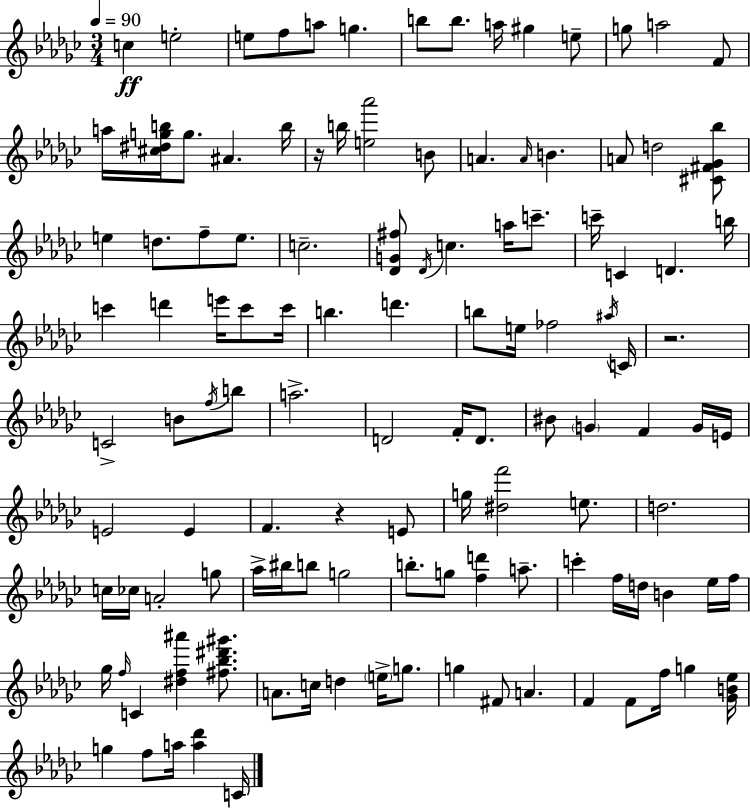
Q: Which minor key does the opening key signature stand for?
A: Eb minor